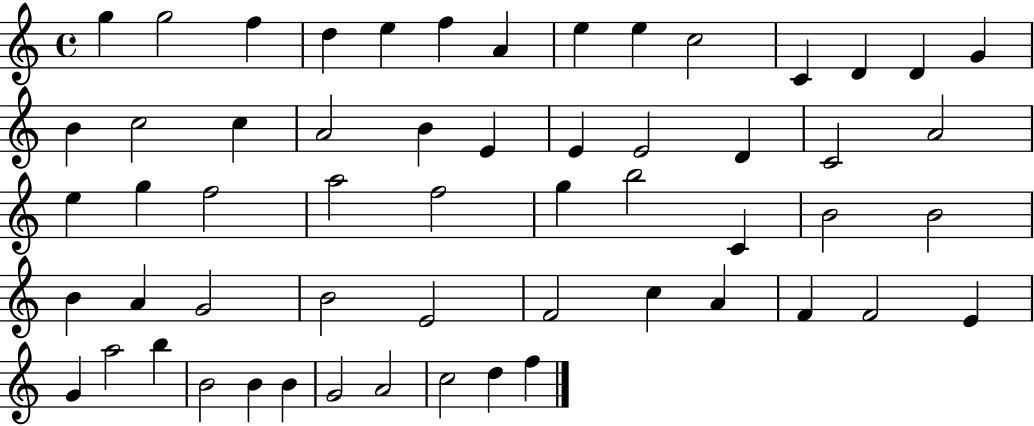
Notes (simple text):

G5/q G5/h F5/q D5/q E5/q F5/q A4/q E5/q E5/q C5/h C4/q D4/q D4/q G4/q B4/q C5/h C5/q A4/h B4/q E4/q E4/q E4/h D4/q C4/h A4/h E5/q G5/q F5/h A5/h F5/h G5/q B5/h C4/q B4/h B4/h B4/q A4/q G4/h B4/h E4/h F4/h C5/q A4/q F4/q F4/h E4/q G4/q A5/h B5/q B4/h B4/q B4/q G4/h A4/h C5/h D5/q F5/q